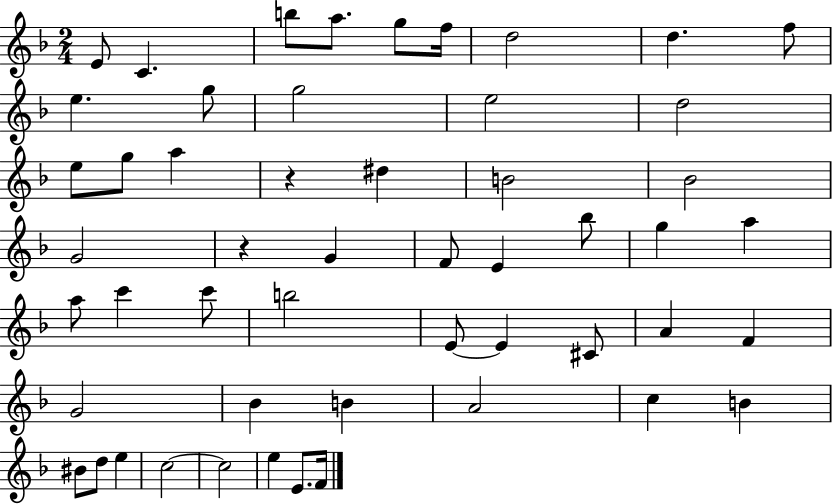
E4/e C4/q. B5/e A5/e. G5/e F5/s D5/h D5/q. F5/e E5/q. G5/e G5/h E5/h D5/h E5/e G5/e A5/q R/q D#5/q B4/h Bb4/h G4/h R/q G4/q F4/e E4/q Bb5/e G5/q A5/q A5/e C6/q C6/e B5/h E4/e E4/q C#4/e A4/q F4/q G4/h Bb4/q B4/q A4/h C5/q B4/q B#4/e D5/e E5/q C5/h C5/h E5/q E4/e. F4/s